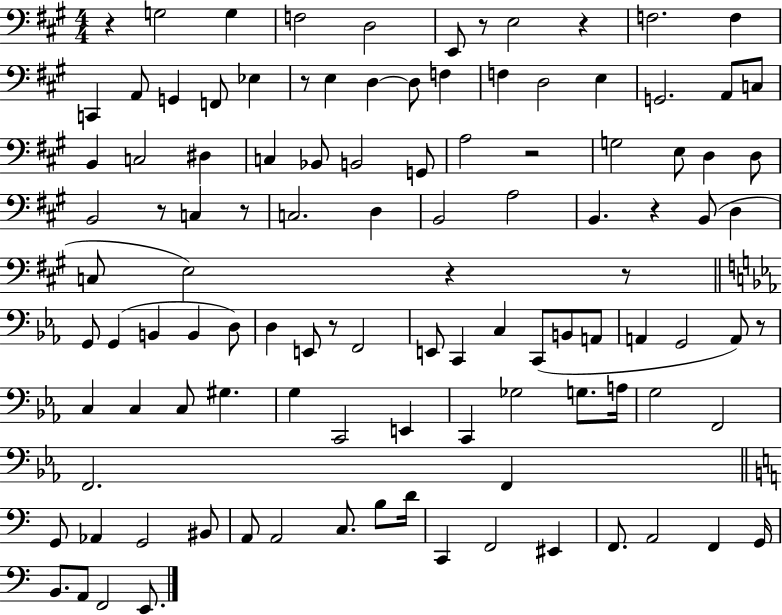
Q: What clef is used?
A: bass